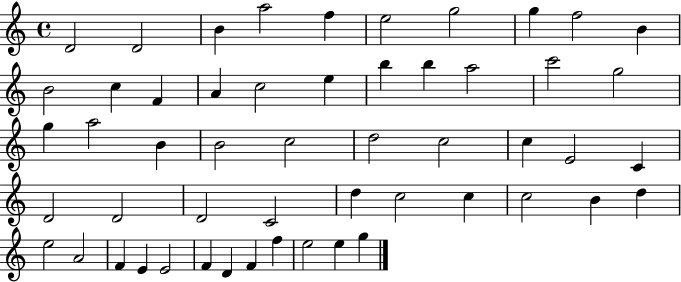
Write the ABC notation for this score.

X:1
T:
M:C
L:1/8
K:C
D4 D4 | B2 a4 f2 | e4 g4 | g2 f4 B2 |
B4 c2 F2 | A2 c4 e2 | b2 b2 a4 | c'4 g4 |
g2 a4 B2 | B4 c4 | d4 c4 | c2 E4 C2 |
D4 D4 | D4 C4 | d2 c4 c2 | c4 B2 d2 |
e4 A4 | F2 E2 E4 | F2 D2 F2 f2 | e4 e2 g2 |]